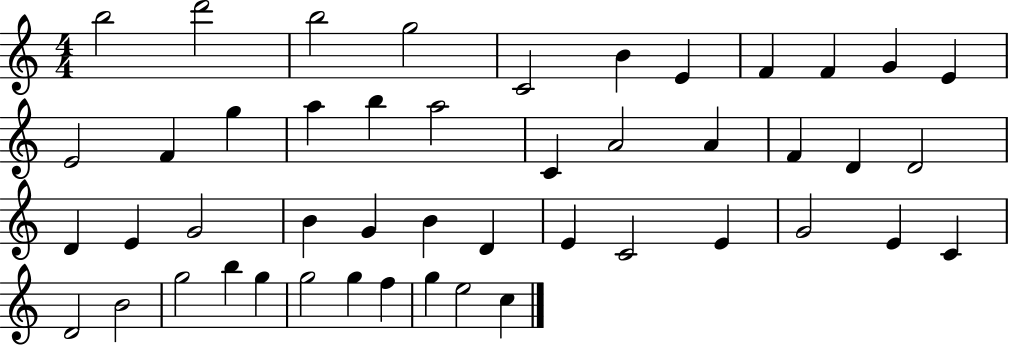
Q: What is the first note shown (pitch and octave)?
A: B5